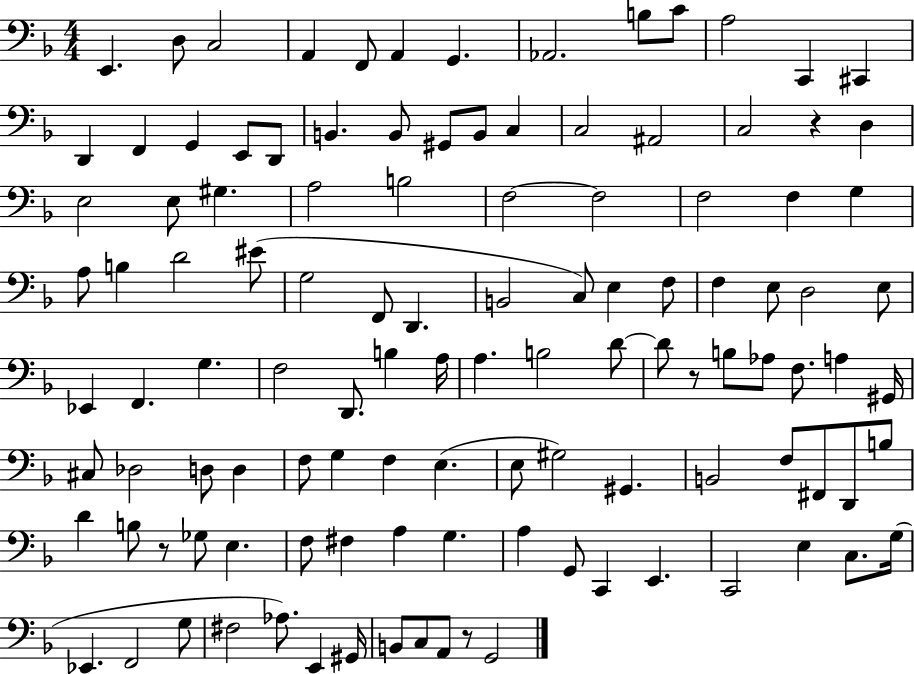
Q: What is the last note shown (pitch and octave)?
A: G2